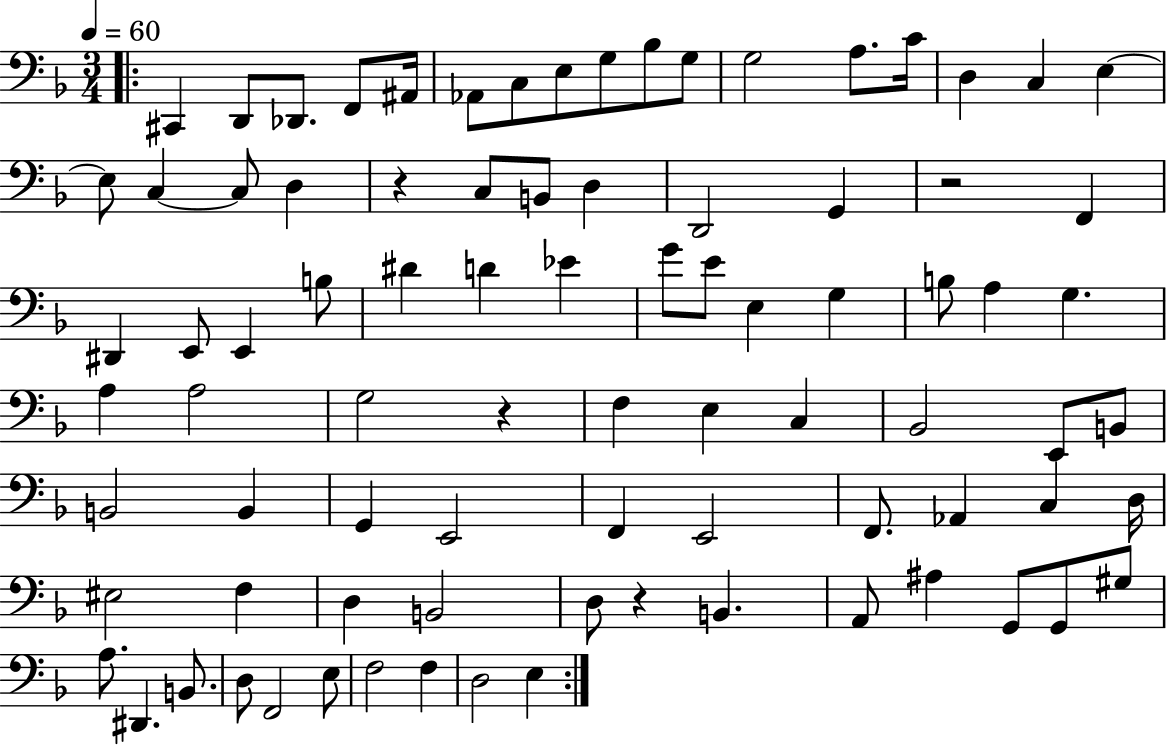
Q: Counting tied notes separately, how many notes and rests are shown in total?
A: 85